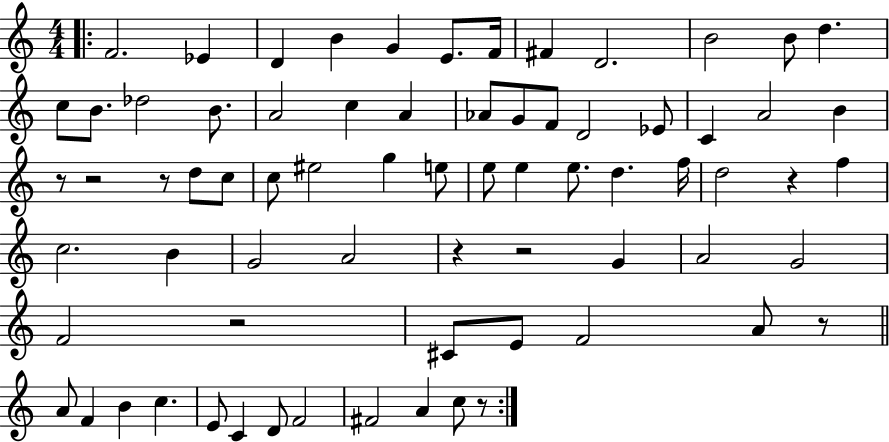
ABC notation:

X:1
T:
M:4/4
L:1/8
K:C
|: F6 _E2 | D2 B2 G2 E3/2 F/2 | ^F2 D6 | B4 B d3 |
c B3/2 _d4 B3/2 | A4 c2 A2 | _A G F D4 _E | C2 A4 B2 |
z z4 z d c | c ^e4 g2 =e | e e2 e3/2 d3 f/2 | d4 z2 f2 |
c6 B2 | G4 A4 | z2 z4 G2 | A4 G4 |
F4 z4 | ^C E F4 A z ||
K:C
A F2 B2 c3 | E C2 D F4 | ^F4 A2 c z :|